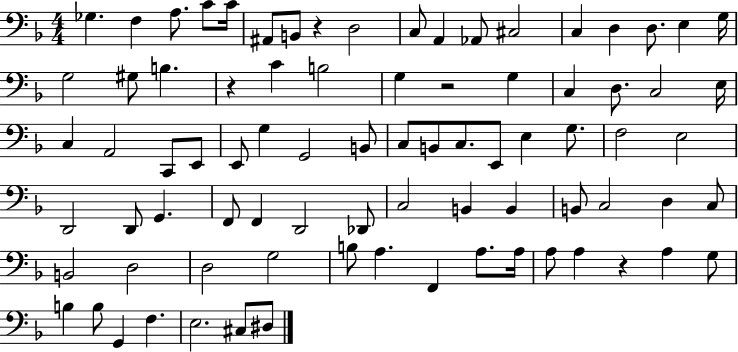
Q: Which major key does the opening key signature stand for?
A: F major